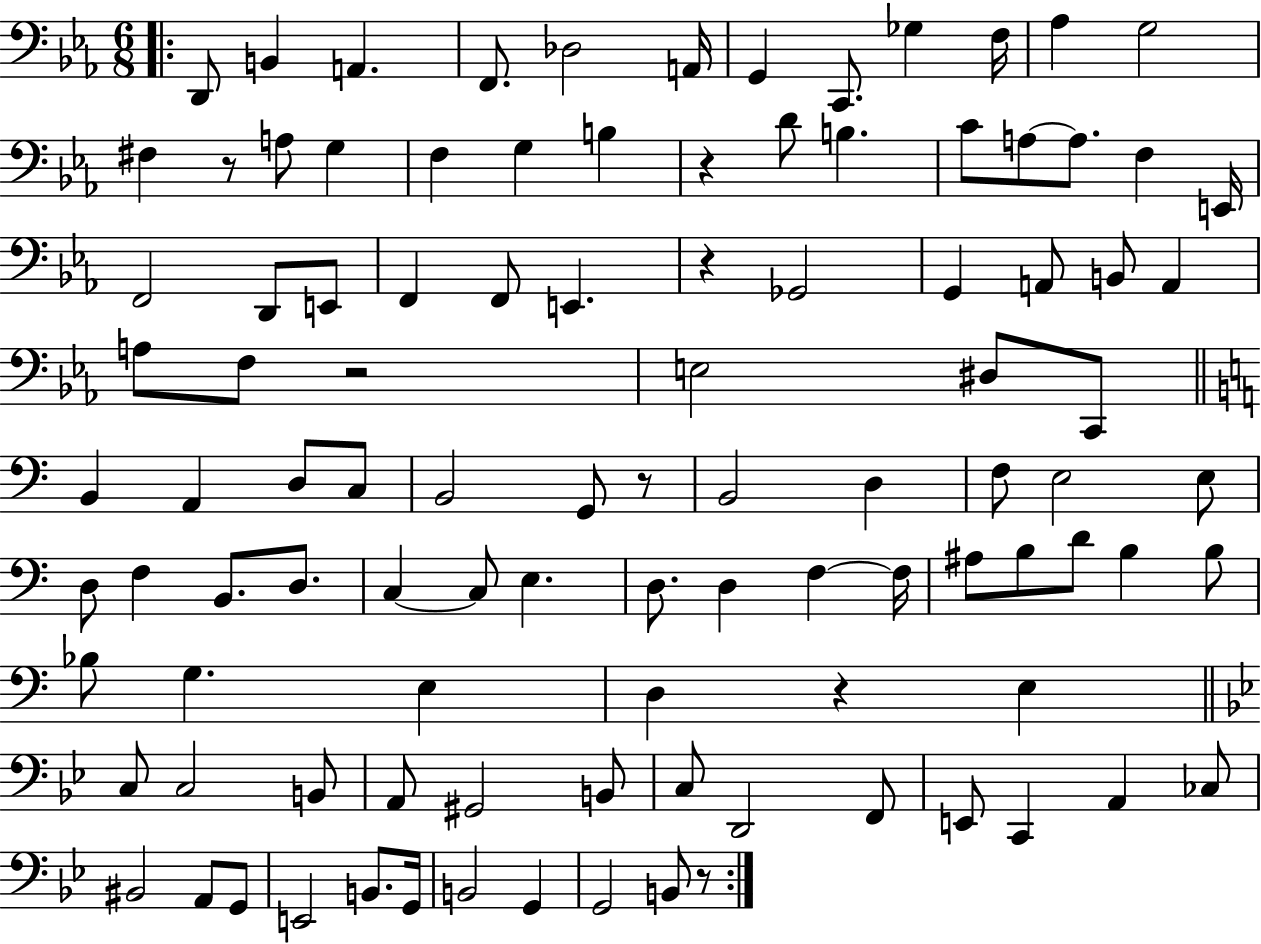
D2/e B2/q A2/q. F2/e. Db3/h A2/s G2/q C2/e. Gb3/q F3/s Ab3/q G3/h F#3/q R/e A3/e G3/q F3/q G3/q B3/q R/q D4/e B3/q. C4/e A3/e A3/e. F3/q E2/s F2/h D2/e E2/e F2/q F2/e E2/q. R/q Gb2/h G2/q A2/e B2/e A2/q A3/e F3/e R/h E3/h D#3/e C2/e B2/q A2/q D3/e C3/e B2/h G2/e R/e B2/h D3/q F3/e E3/h E3/e D3/e F3/q B2/e. D3/e. C3/q C3/e E3/q. D3/e. D3/q F3/q F3/s A#3/e B3/e D4/e B3/q B3/e Bb3/e G3/q. E3/q D3/q R/q E3/q C3/e C3/h B2/e A2/e G#2/h B2/e C3/e D2/h F2/e E2/e C2/q A2/q Cb3/e B#2/h A2/e G2/e E2/h B2/e. G2/s B2/h G2/q G2/h B2/e R/e